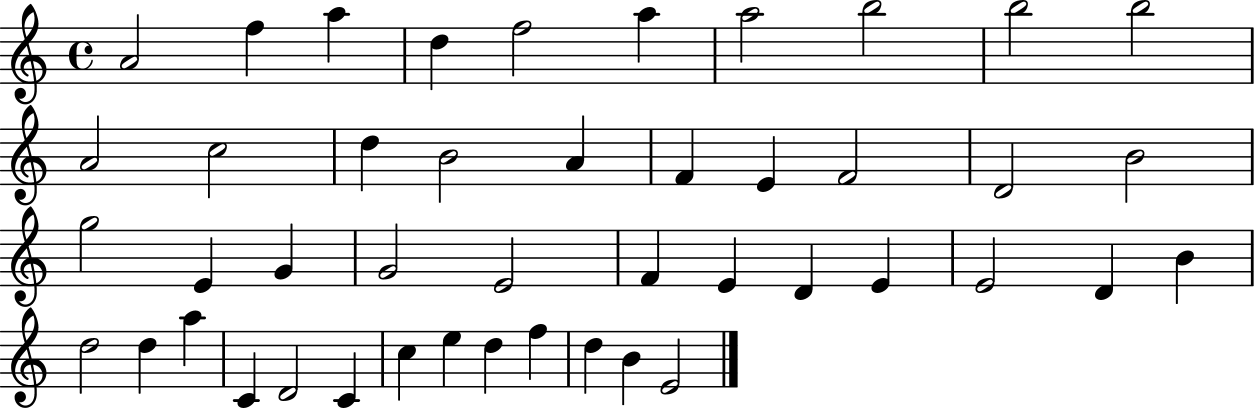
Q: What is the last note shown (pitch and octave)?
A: E4